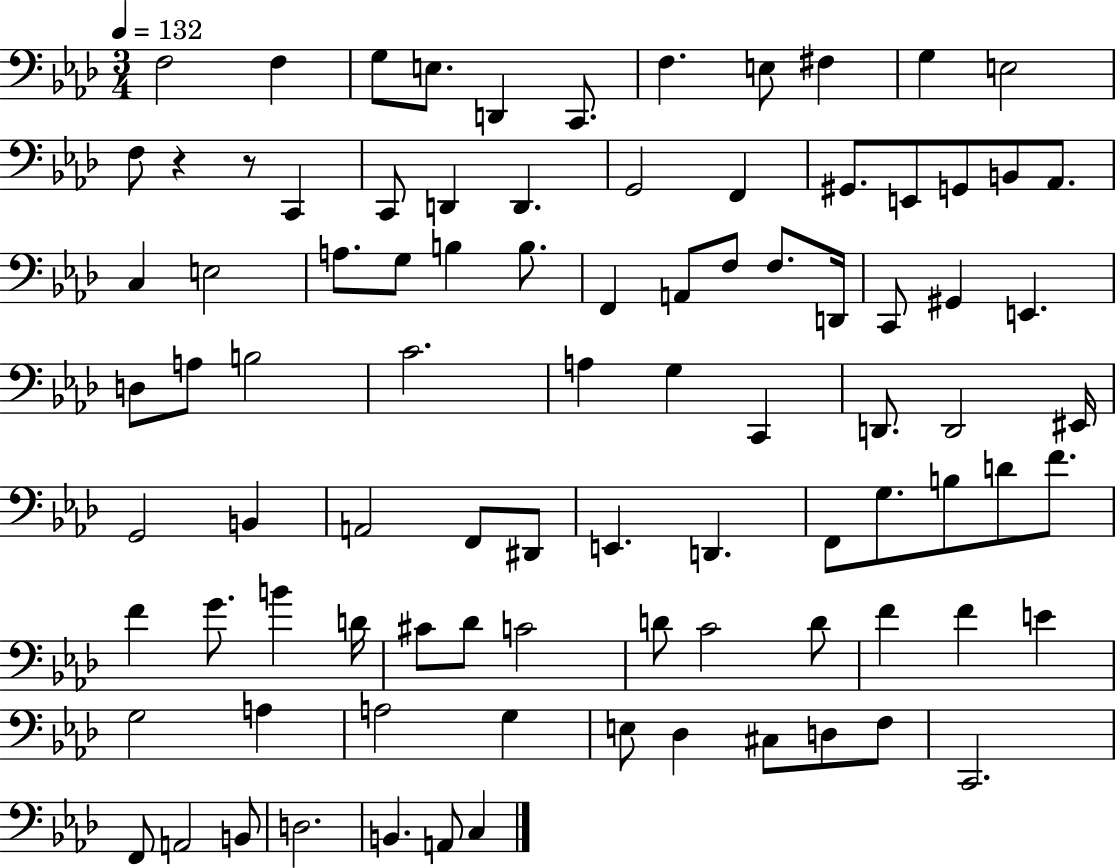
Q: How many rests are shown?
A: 2